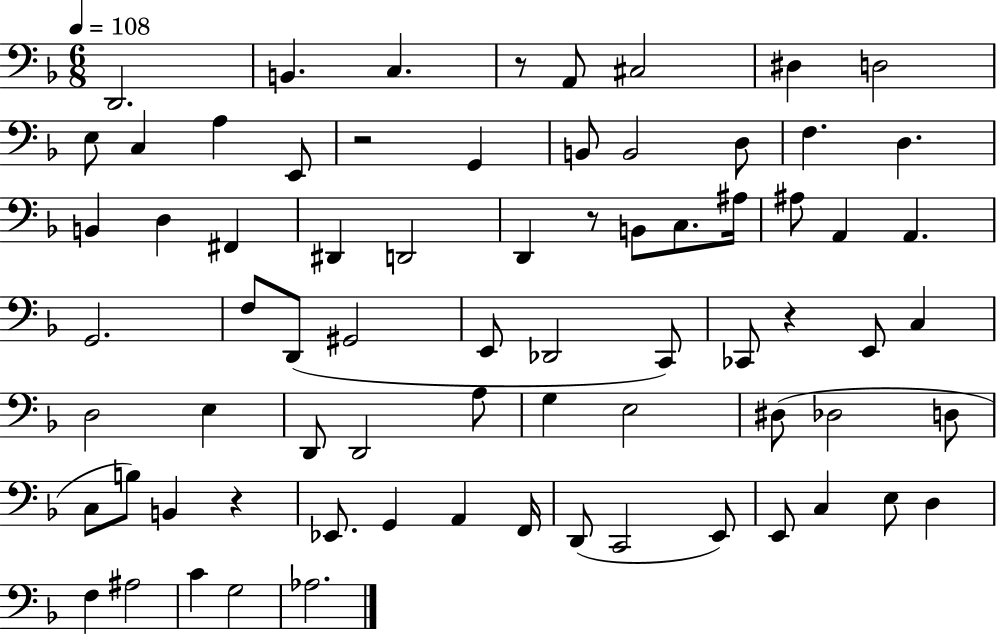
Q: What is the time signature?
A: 6/8